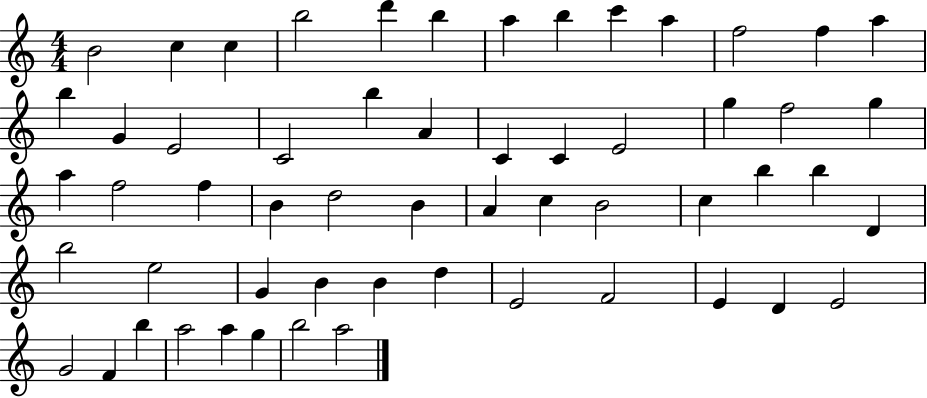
B4/h C5/q C5/q B5/h D6/q B5/q A5/q B5/q C6/q A5/q F5/h F5/q A5/q B5/q G4/q E4/h C4/h B5/q A4/q C4/q C4/q E4/h G5/q F5/h G5/q A5/q F5/h F5/q B4/q D5/h B4/q A4/q C5/q B4/h C5/q B5/q B5/q D4/q B5/h E5/h G4/q B4/q B4/q D5/q E4/h F4/h E4/q D4/q E4/h G4/h F4/q B5/q A5/h A5/q G5/q B5/h A5/h